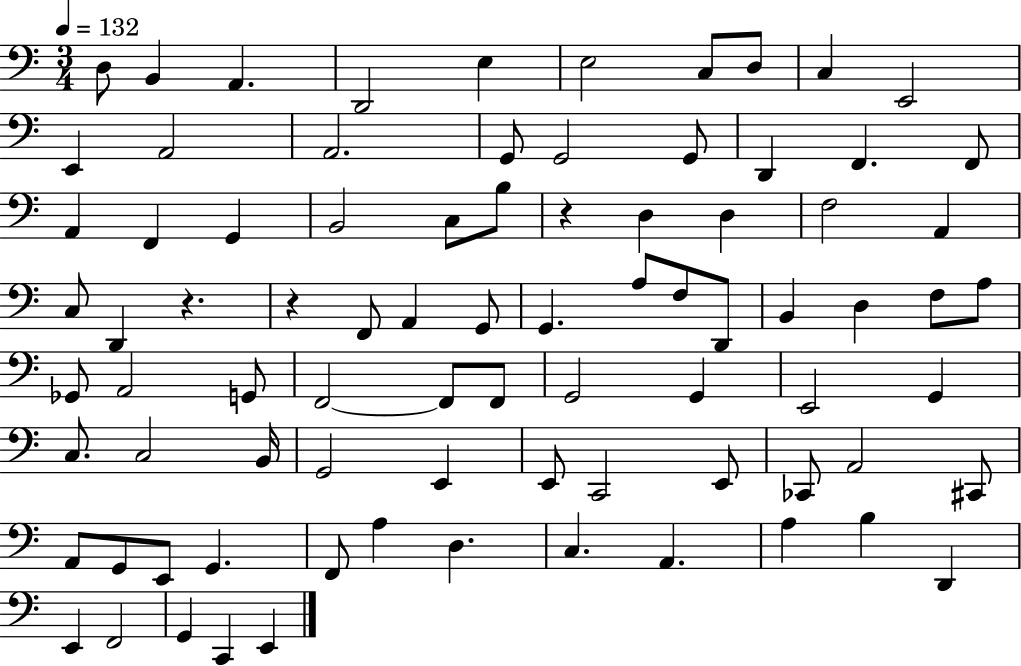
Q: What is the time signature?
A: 3/4